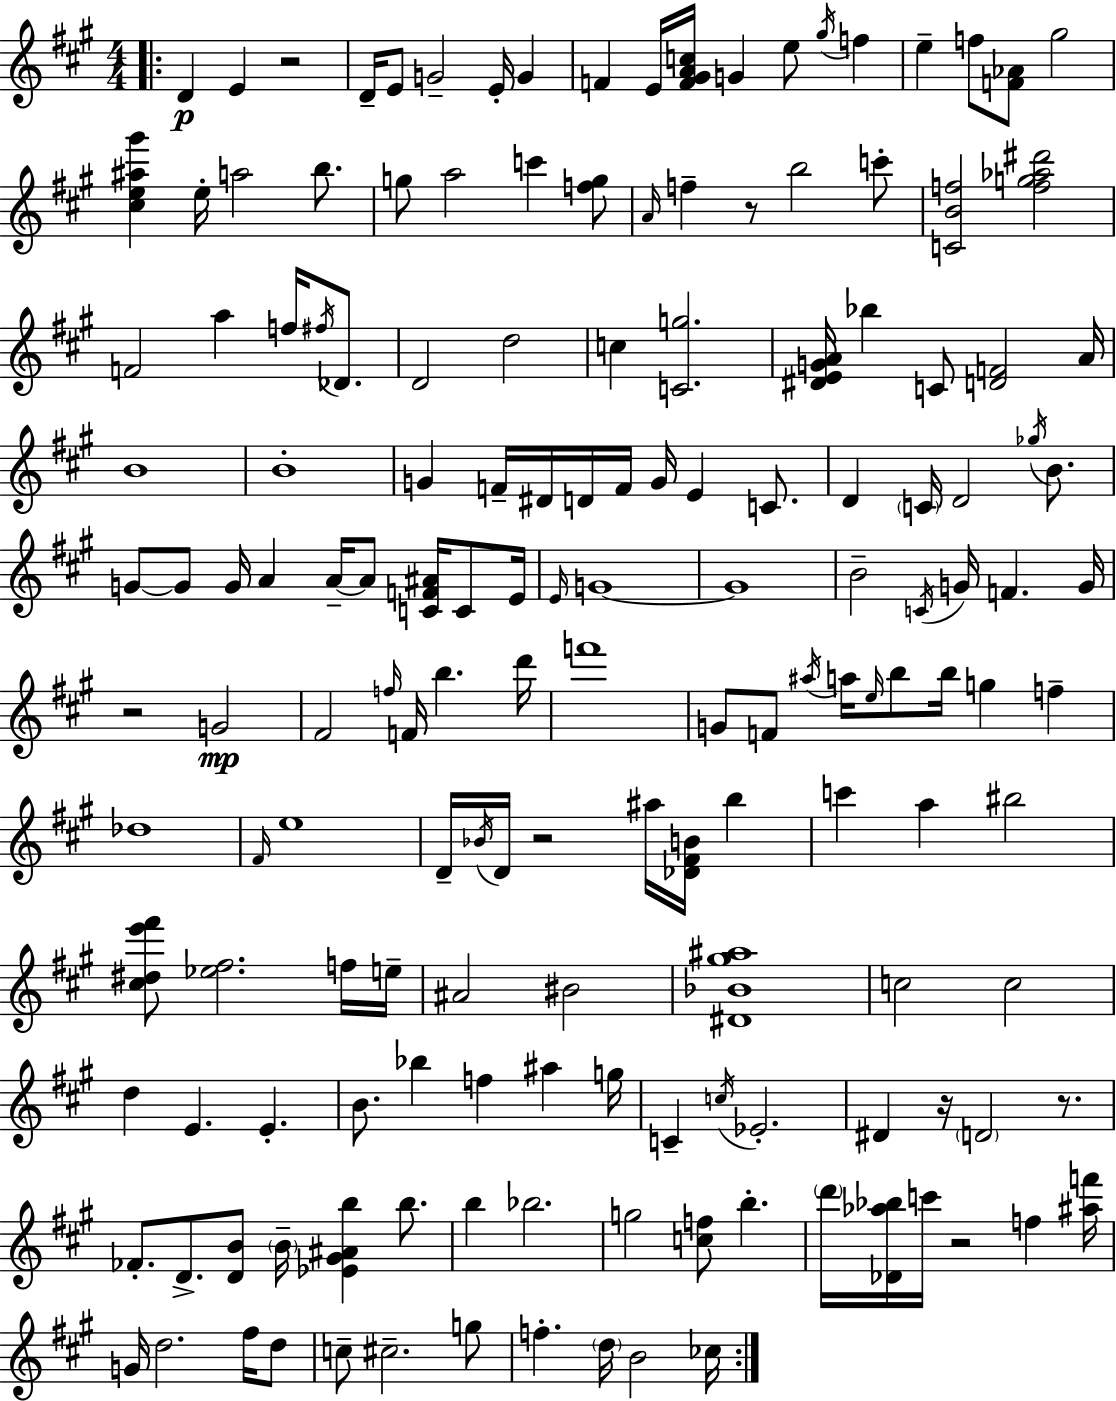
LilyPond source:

{
  \clef treble
  \numericTimeSignature
  \time 4/4
  \key a \major
  \repeat volta 2 { \bar ".|:" d'4\p e'4 r2 | d'16-- e'8 g'2-- e'16-. g'4 | f'4 e'16 <f' gis' a' c''>16 g'4 e''8 \acciaccatura { gis''16 } f''4 | e''4-- f''8 <f' aes'>8 gis''2 | \break <cis'' e'' ais'' gis'''>4 e''16-. a''2 b''8. | g''8 a''2 c'''4 <f'' g''>8 | \grace { a'16 } f''4-- r8 b''2 c'''8-. | <c' b' f''>2 <f'' g'' aes'' dis'''>2 | \break f'2 a''4 f''16 \acciaccatura { fis''16 } des'8. | d'2 d''2 | c''4 <c' g''>2. | <dis' e' g' a'>16 bes''4 c'8 <d' f'>2 a'16 | \break b'1 | b'1-. | g'4 f'16-- dis'16 d'16 f'16 g'16 e'4 c'8. | d'4 \parenthesize c'16 d'2 \acciaccatura { ges''16 } b'8. | \break g'8~ g'8 g'16 a'4 a'16--~ a'8 <c' f' ais'>16 c'8 e'16 | \grace { e'16 } g'1~ | g'1 | b'2-- \acciaccatura { c'16 } g'16 f'4. g'16 | \break r2 g'2\mp | fis'2 \grace { f''16 } f'16 b''4. d'''16 | f'''1 | g'8 f'8 \acciaccatura { ais''16 } a''16 \grace { e''16 } b''8 b''16 g''4 f''4-- | \break des''1 | \grace { fis'16 } e''1 | d'16-- \acciaccatura { bes'16 } d'16 r2 ais''16 <des' fis' b'>16 b''4 | c'''4 a''4 bis''2 | \break <cis'' dis'' e''' fis'''>8 <ees'' fis''>2. f''16 e''16-- | ais'2 bis'2 | <dis' bes' gis'' ais''>1 | c''2 c''2 | \break d''4 e'4. e'4.-. | b'8. bes''4 f''4 ais''4 g''16 | c'4-- \acciaccatura { c''16 } ees'2.-. | dis'4 r16 \parenthesize d'2 r8. | \break fes'8.-. d'8.-> <d' b'>8 \parenthesize b'16-- <ees' gis' ais' b''>4 b''8. | b''4 bes''2. | g''2 <c'' f''>8 b''4.-. | \parenthesize d'''16 <des' aes'' bes''>16 c'''16 r2 f''4 <ais'' f'''>16 | \break g'16 d''2. fis''16 d''8 | c''8-- cis''2.-- g''8 | f''4.-. \parenthesize d''16 b'2 ces''16 | }
}